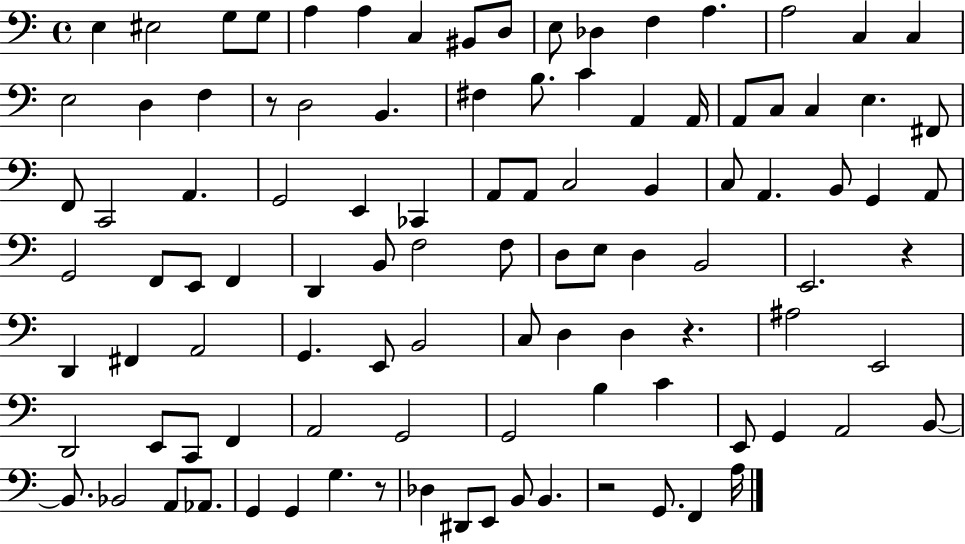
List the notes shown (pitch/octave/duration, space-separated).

E3/q E#3/h G3/e G3/e A3/q A3/q C3/q B#2/e D3/e E3/e Db3/q F3/q A3/q. A3/h C3/q C3/q E3/h D3/q F3/q R/e D3/h B2/q. F#3/q B3/e. C4/q A2/q A2/s A2/e C3/e C3/q E3/q. F#2/e F2/e C2/h A2/q. G2/h E2/q Cb2/q A2/e A2/e C3/h B2/q C3/e A2/q. B2/e G2/q A2/e G2/h F2/e E2/e F2/q D2/q B2/e F3/h F3/e D3/e E3/e D3/q B2/h E2/h. R/q D2/q F#2/q A2/h G2/q. E2/e B2/h C3/e D3/q D3/q R/q. A#3/h E2/h D2/h E2/e C2/e F2/q A2/h G2/h G2/h B3/q C4/q E2/e G2/q A2/h B2/e B2/e. Bb2/h A2/e Ab2/e. G2/q G2/q G3/q. R/e Db3/q D#2/e E2/e B2/e B2/q. R/h G2/e. F2/q A3/s